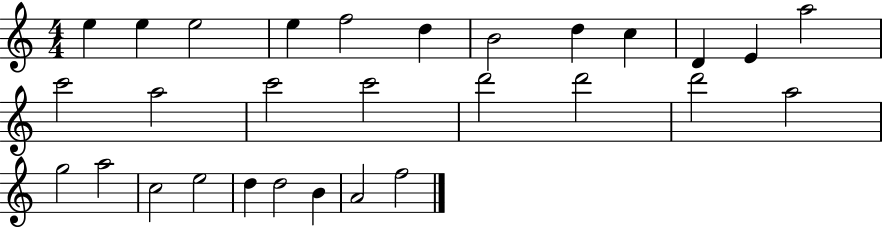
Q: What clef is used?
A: treble